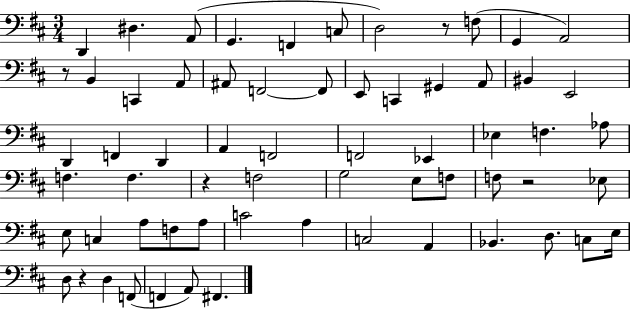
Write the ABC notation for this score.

X:1
T:
M:3/4
L:1/8
K:D clef=bass
D,,2 ^D,3 (A,, | G,,3 =F,,2 =C, | D,4) z (=F, | G,,2 A,,4) |
z B,,2 =C,,2 A,, | ^A,, =F,,4- =F,, | E,, =C,,2 ^G,,2 A,, | ^B,,2 E,,4 |
D,,2 =F,,2 D,,2 | A,,2 =F,,4 | =F,,4 _E,,2 | _E,2 =F,3 _A, |
=F,3 =F,3 | z2 =F,4 | G,4 E, =F, | =F, z4 _E, |
E, =C,2 A, =F, A, | =C4 A,2 | =C,4 A,,2 | _B,,3 D,3/2 =C, E,/2 |
D, z2 D,2 (=F,, | =F,,2 A,,) ^F,,3 |]